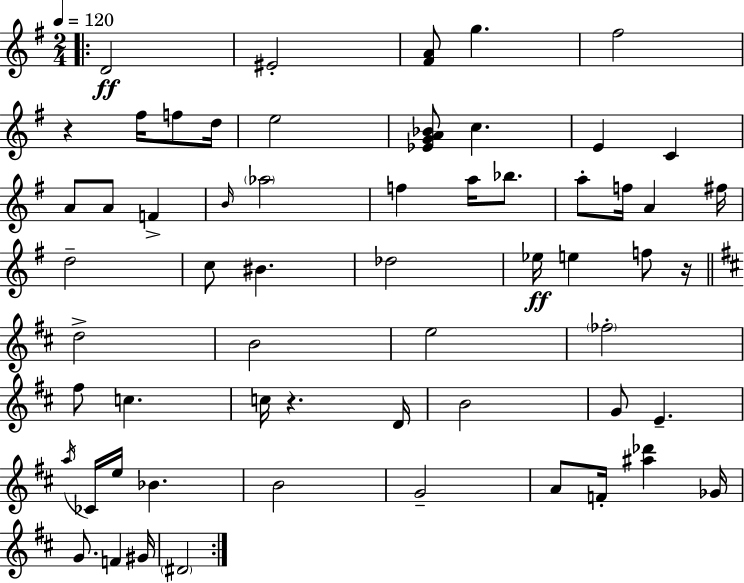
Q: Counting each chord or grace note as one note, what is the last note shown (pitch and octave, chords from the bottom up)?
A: D#4